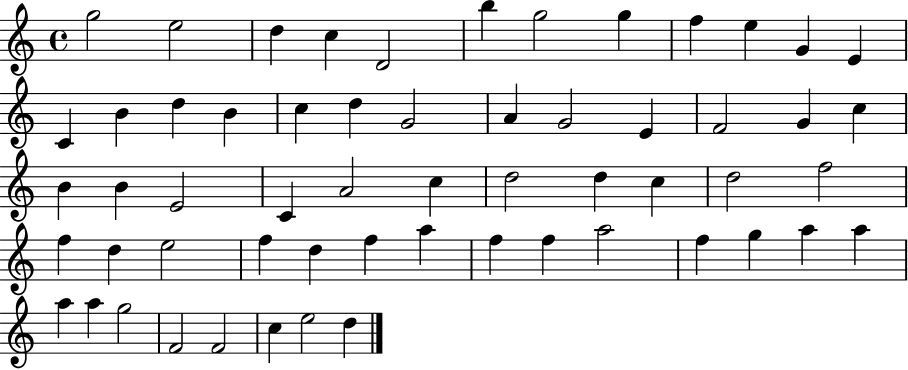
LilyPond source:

{
  \clef treble
  \time 4/4
  \defaultTimeSignature
  \key c \major
  g''2 e''2 | d''4 c''4 d'2 | b''4 g''2 g''4 | f''4 e''4 g'4 e'4 | \break c'4 b'4 d''4 b'4 | c''4 d''4 g'2 | a'4 g'2 e'4 | f'2 g'4 c''4 | \break b'4 b'4 e'2 | c'4 a'2 c''4 | d''2 d''4 c''4 | d''2 f''2 | \break f''4 d''4 e''2 | f''4 d''4 f''4 a''4 | f''4 f''4 a''2 | f''4 g''4 a''4 a''4 | \break a''4 a''4 g''2 | f'2 f'2 | c''4 e''2 d''4 | \bar "|."
}